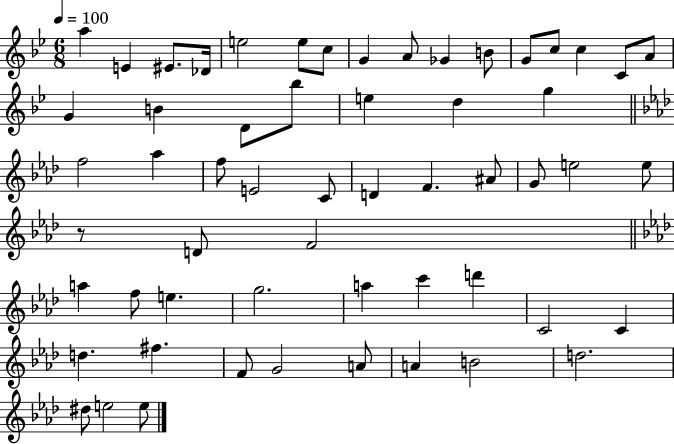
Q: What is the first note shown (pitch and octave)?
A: A5